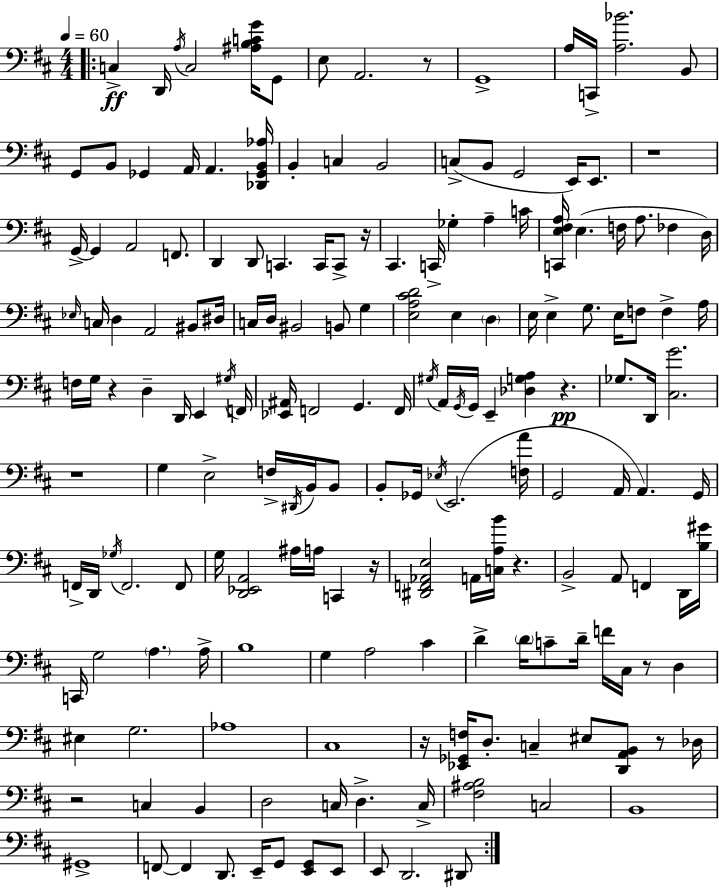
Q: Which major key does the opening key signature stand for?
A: D major